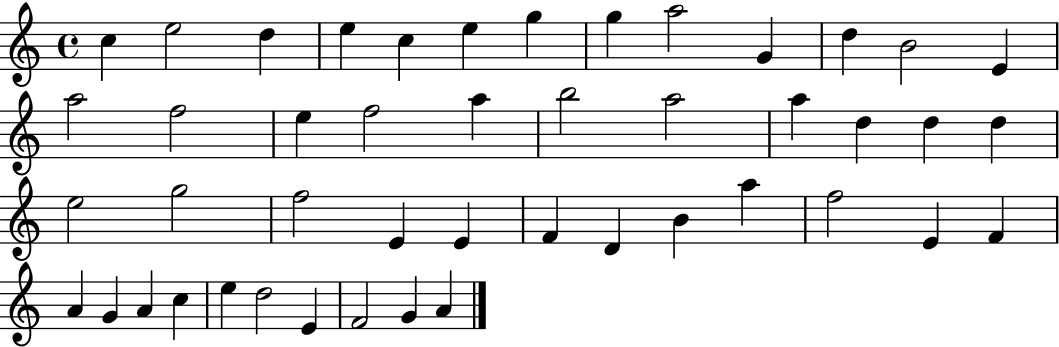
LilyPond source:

{
  \clef treble
  \time 4/4
  \defaultTimeSignature
  \key c \major
  c''4 e''2 d''4 | e''4 c''4 e''4 g''4 | g''4 a''2 g'4 | d''4 b'2 e'4 | \break a''2 f''2 | e''4 f''2 a''4 | b''2 a''2 | a''4 d''4 d''4 d''4 | \break e''2 g''2 | f''2 e'4 e'4 | f'4 d'4 b'4 a''4 | f''2 e'4 f'4 | \break a'4 g'4 a'4 c''4 | e''4 d''2 e'4 | f'2 g'4 a'4 | \bar "|."
}